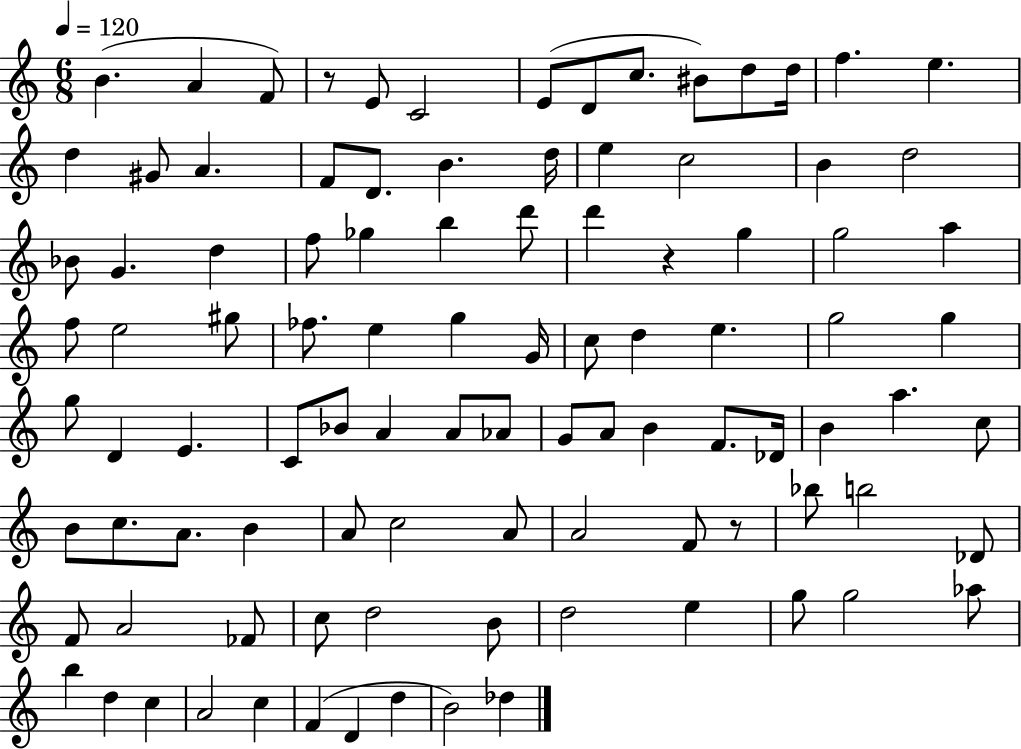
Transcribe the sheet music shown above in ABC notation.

X:1
T:
M:6/8
L:1/8
Q:1/4=120
K:C
(B3 A2 F) | z E C4 | (E D c3/2 ^B) d d/2 | f3 e3 |
d2 ^G A3 | F D3/2 B3 d/2 | e2 c4 | B2 d4 |
_B G3 d2 | f _g2 b2 d' | d'2 z2 g2 | g4 a2 |
f e4 ^g | _f3/2 e2 g2 G/2 | c d2 e3 | g4 g2 |
g D2 E3 | C _B A2 A _A | G A B2 F3/2 _D/2 | B2 a3 c |
B c3/2 A3/2 B2 | A c4 A | A4 F z | _b =b4 _D |
F A4 _F | c d4 B | d4 e2 | g g4 _a |
b2 d2 c2 | A4 c2 | (F2 D2 d2 | B4) _d2 |]